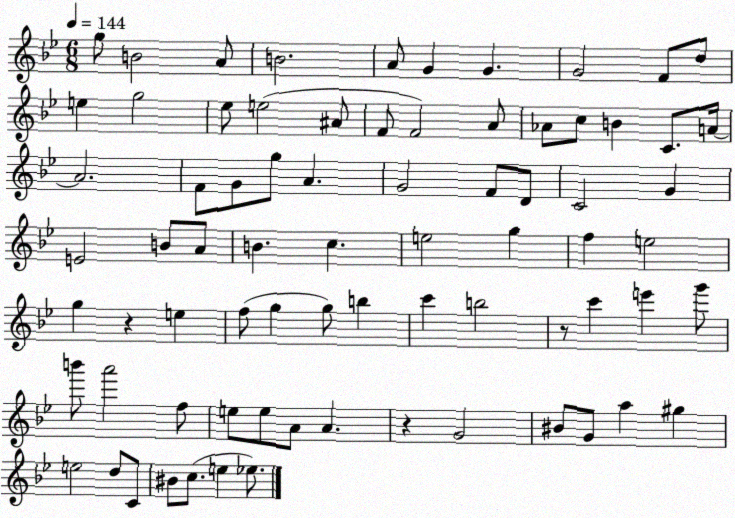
X:1
T:
M:6/8
L:1/8
Q:1/4=144
K:Bb
g =B4 A | =B6 | A G2 G3 | G4 F d |
=e2 g4 | e (=e4 ^A | F F4) A | _A c =B2 C3/2 =A/2- |
A6 | F G g A3 | G4 F D | C4 G2 |
=E4 =B A | =B3 c3 | =e4 g2 | f2 =e4 |
g2 z2 =e2 | (f g2 g) =b2 | c'2 =b4 | z c'2 =e'2 g' |
=b' a'4 f | =e =e A A3 | z2 G4 | ^B G a2 ^g2 |
=e4 d C | ^B (c3/2 =e2 _e3/2) |]